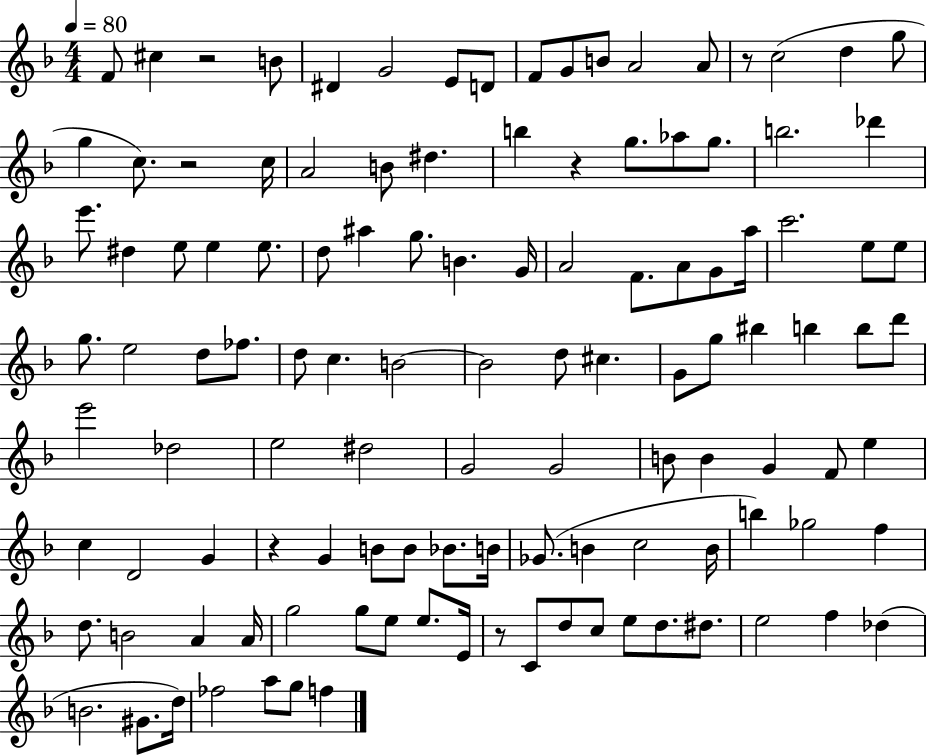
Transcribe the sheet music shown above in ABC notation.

X:1
T:
M:4/4
L:1/8
Q:1/4=80
K:F
F ^c2 z4 =B | ^D2 G4 E =D | F G =B A4 A | z (c4 d2 g |
g2 c3/2) z4 c/2 | A4 =B ^d3 | =b2 z2 g3/2 _a g3/2 | =b6 _d'2 |
e'3/2 ^d2 e e2 e3/2 | d ^a2 g3/2 =B3 G/2 | A4 F3/2 A G a/2 | c'6 e e |
g3/2 e4 d _f3/2 | d c3 =B4- | =B4 d ^c3 | G g ^b2 =b2 =b d' |
e'4 _d4 | e4 ^d4 | G4 G4 | =B =B2 G2 F e2 |
c2 D4 G2 | z2 G2 =B =B _B3/2 =B/2 | (_G3/2 =B2 c4 =B/2 | =b2) _g4 f2 |
d3/2 =B4 A2 A/2 | g4 g e e3/2 E/2 | z C d c e d3/2 ^d3/2 | e4 f2 (_d2 |
=B6 ^G3/2 d/2) | _f4 a g =f2 |]